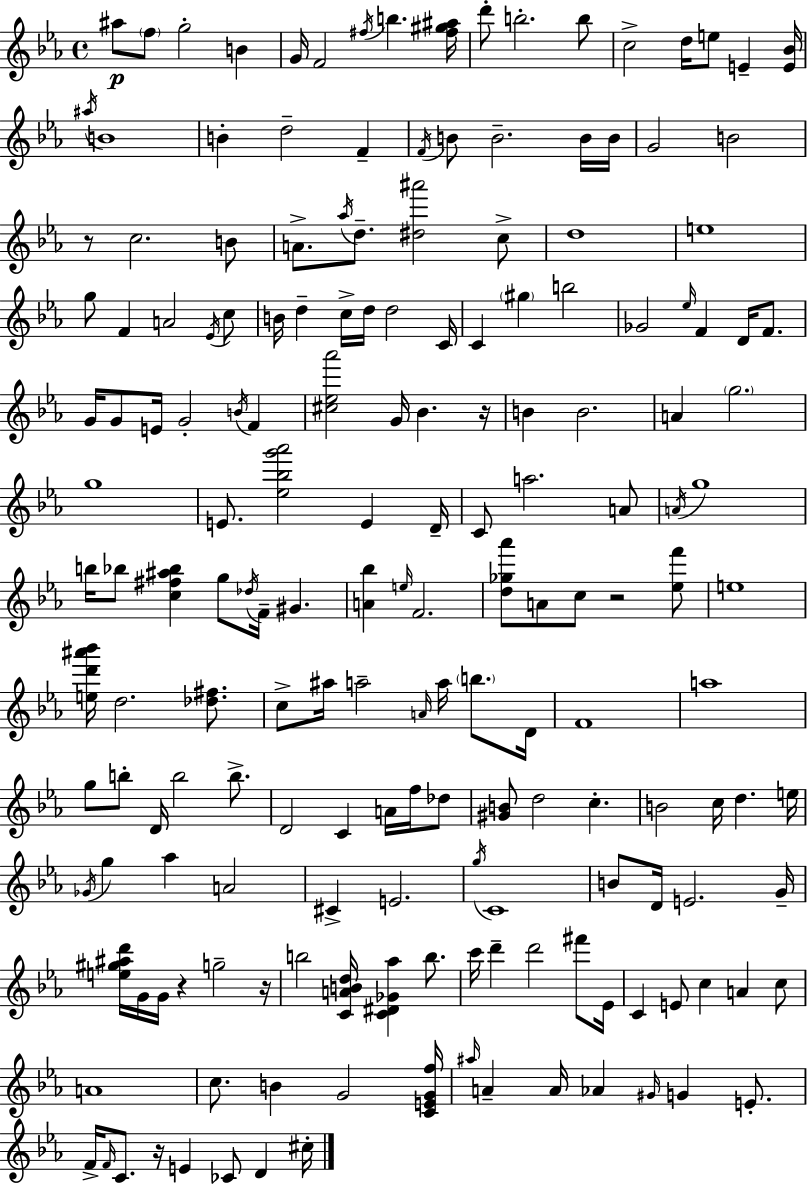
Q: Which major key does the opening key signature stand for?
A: Eb major